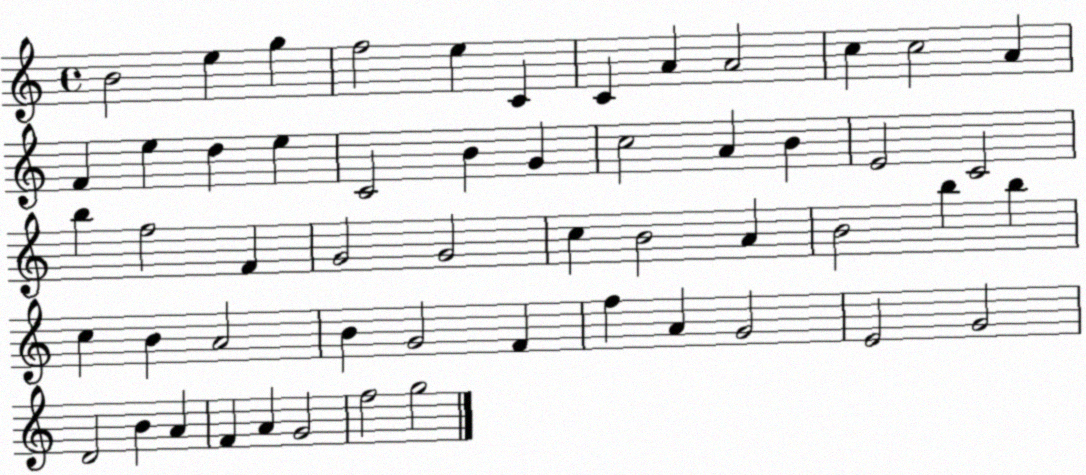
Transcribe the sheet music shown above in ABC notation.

X:1
T:
M:C
L:1/8
K:C
B4 e2 g2 | f4 e2 C2 | C2 A2 A4 | c2 c4 A2 |
F2 e2 d2 e2 | C4 B2 G2 | c4 A2 B2 | E4 C4 |
b2 f4 F2 | G4 G4 | c2 B4 A2 | B4 b2 b2 |
c2 B2 A4 | B2 G4 F2 | f2 A2 G4 | E4 G4 |
D4 B2 A2 | F2 A2 G4 | f4 g4 |]